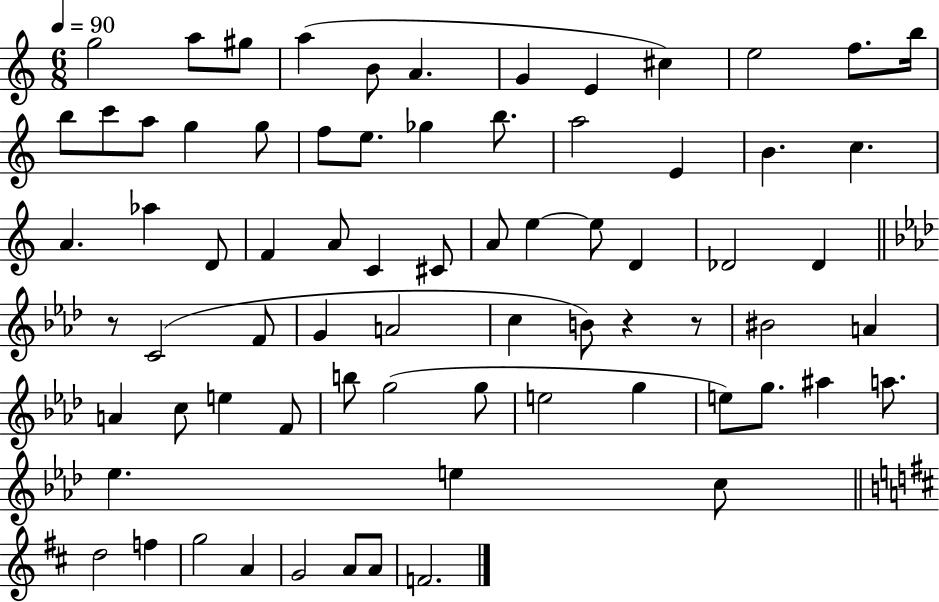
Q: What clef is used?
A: treble